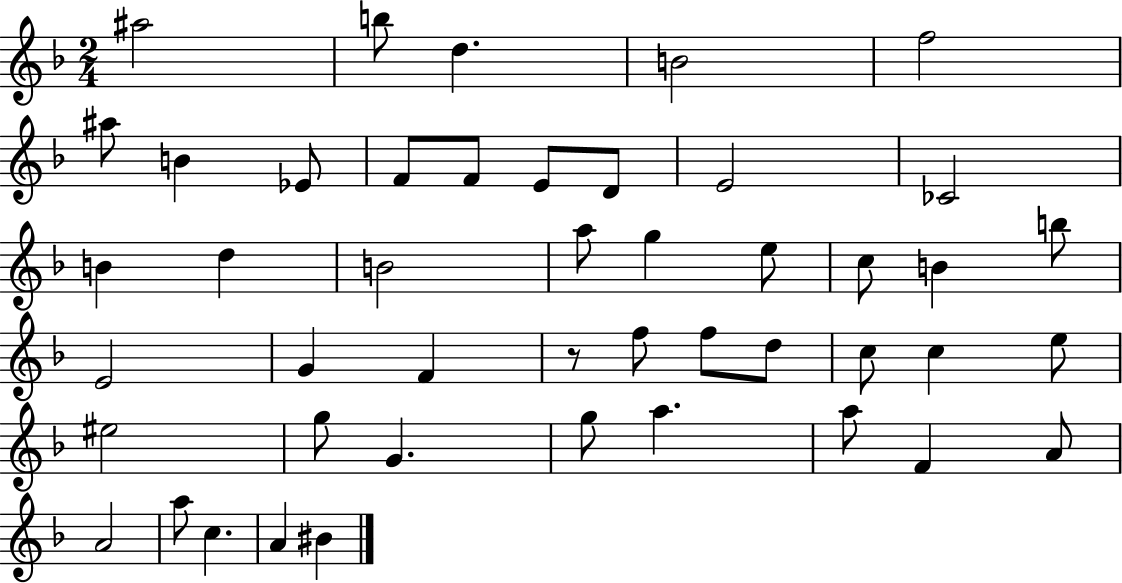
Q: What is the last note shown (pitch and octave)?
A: B#4